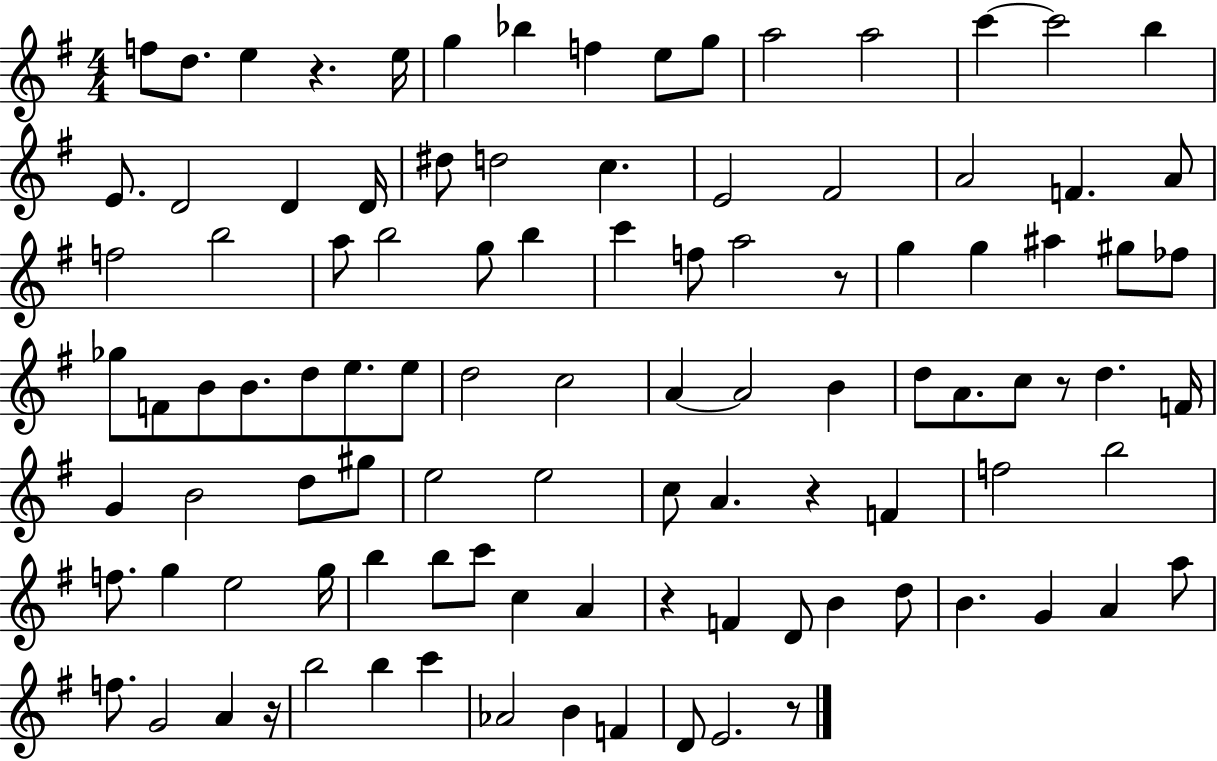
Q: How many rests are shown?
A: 7